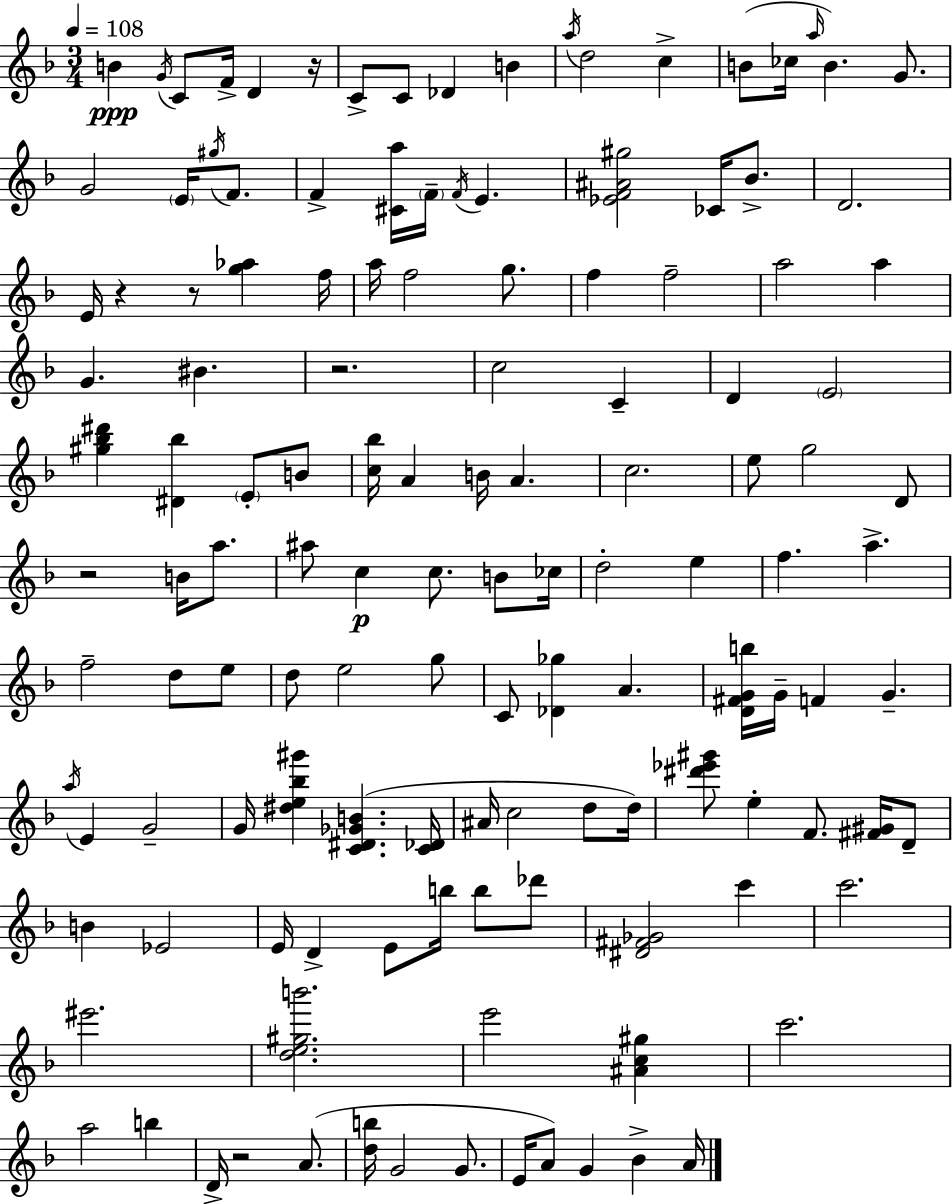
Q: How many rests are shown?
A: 6